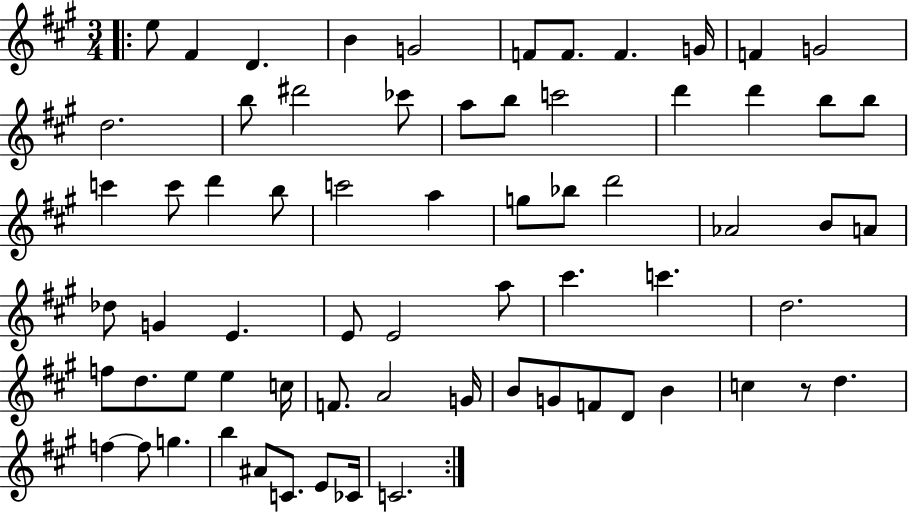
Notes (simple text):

E5/e F#4/q D4/q. B4/q G4/h F4/e F4/e. F4/q. G4/s F4/q G4/h D5/h. B5/e D#6/h Cb6/e A5/e B5/e C6/h D6/q D6/q B5/e B5/e C6/q C6/e D6/q B5/e C6/h A5/q G5/e Bb5/e D6/h Ab4/h B4/e A4/e Db5/e G4/q E4/q. E4/e E4/h A5/e C#6/q. C6/q. D5/h. F5/e D5/e. E5/e E5/q C5/s F4/e. A4/h G4/s B4/e G4/e F4/e D4/e B4/q C5/q R/e D5/q. F5/q F5/e G5/q. B5/q A#4/e C4/e. E4/e Cb4/s C4/h.